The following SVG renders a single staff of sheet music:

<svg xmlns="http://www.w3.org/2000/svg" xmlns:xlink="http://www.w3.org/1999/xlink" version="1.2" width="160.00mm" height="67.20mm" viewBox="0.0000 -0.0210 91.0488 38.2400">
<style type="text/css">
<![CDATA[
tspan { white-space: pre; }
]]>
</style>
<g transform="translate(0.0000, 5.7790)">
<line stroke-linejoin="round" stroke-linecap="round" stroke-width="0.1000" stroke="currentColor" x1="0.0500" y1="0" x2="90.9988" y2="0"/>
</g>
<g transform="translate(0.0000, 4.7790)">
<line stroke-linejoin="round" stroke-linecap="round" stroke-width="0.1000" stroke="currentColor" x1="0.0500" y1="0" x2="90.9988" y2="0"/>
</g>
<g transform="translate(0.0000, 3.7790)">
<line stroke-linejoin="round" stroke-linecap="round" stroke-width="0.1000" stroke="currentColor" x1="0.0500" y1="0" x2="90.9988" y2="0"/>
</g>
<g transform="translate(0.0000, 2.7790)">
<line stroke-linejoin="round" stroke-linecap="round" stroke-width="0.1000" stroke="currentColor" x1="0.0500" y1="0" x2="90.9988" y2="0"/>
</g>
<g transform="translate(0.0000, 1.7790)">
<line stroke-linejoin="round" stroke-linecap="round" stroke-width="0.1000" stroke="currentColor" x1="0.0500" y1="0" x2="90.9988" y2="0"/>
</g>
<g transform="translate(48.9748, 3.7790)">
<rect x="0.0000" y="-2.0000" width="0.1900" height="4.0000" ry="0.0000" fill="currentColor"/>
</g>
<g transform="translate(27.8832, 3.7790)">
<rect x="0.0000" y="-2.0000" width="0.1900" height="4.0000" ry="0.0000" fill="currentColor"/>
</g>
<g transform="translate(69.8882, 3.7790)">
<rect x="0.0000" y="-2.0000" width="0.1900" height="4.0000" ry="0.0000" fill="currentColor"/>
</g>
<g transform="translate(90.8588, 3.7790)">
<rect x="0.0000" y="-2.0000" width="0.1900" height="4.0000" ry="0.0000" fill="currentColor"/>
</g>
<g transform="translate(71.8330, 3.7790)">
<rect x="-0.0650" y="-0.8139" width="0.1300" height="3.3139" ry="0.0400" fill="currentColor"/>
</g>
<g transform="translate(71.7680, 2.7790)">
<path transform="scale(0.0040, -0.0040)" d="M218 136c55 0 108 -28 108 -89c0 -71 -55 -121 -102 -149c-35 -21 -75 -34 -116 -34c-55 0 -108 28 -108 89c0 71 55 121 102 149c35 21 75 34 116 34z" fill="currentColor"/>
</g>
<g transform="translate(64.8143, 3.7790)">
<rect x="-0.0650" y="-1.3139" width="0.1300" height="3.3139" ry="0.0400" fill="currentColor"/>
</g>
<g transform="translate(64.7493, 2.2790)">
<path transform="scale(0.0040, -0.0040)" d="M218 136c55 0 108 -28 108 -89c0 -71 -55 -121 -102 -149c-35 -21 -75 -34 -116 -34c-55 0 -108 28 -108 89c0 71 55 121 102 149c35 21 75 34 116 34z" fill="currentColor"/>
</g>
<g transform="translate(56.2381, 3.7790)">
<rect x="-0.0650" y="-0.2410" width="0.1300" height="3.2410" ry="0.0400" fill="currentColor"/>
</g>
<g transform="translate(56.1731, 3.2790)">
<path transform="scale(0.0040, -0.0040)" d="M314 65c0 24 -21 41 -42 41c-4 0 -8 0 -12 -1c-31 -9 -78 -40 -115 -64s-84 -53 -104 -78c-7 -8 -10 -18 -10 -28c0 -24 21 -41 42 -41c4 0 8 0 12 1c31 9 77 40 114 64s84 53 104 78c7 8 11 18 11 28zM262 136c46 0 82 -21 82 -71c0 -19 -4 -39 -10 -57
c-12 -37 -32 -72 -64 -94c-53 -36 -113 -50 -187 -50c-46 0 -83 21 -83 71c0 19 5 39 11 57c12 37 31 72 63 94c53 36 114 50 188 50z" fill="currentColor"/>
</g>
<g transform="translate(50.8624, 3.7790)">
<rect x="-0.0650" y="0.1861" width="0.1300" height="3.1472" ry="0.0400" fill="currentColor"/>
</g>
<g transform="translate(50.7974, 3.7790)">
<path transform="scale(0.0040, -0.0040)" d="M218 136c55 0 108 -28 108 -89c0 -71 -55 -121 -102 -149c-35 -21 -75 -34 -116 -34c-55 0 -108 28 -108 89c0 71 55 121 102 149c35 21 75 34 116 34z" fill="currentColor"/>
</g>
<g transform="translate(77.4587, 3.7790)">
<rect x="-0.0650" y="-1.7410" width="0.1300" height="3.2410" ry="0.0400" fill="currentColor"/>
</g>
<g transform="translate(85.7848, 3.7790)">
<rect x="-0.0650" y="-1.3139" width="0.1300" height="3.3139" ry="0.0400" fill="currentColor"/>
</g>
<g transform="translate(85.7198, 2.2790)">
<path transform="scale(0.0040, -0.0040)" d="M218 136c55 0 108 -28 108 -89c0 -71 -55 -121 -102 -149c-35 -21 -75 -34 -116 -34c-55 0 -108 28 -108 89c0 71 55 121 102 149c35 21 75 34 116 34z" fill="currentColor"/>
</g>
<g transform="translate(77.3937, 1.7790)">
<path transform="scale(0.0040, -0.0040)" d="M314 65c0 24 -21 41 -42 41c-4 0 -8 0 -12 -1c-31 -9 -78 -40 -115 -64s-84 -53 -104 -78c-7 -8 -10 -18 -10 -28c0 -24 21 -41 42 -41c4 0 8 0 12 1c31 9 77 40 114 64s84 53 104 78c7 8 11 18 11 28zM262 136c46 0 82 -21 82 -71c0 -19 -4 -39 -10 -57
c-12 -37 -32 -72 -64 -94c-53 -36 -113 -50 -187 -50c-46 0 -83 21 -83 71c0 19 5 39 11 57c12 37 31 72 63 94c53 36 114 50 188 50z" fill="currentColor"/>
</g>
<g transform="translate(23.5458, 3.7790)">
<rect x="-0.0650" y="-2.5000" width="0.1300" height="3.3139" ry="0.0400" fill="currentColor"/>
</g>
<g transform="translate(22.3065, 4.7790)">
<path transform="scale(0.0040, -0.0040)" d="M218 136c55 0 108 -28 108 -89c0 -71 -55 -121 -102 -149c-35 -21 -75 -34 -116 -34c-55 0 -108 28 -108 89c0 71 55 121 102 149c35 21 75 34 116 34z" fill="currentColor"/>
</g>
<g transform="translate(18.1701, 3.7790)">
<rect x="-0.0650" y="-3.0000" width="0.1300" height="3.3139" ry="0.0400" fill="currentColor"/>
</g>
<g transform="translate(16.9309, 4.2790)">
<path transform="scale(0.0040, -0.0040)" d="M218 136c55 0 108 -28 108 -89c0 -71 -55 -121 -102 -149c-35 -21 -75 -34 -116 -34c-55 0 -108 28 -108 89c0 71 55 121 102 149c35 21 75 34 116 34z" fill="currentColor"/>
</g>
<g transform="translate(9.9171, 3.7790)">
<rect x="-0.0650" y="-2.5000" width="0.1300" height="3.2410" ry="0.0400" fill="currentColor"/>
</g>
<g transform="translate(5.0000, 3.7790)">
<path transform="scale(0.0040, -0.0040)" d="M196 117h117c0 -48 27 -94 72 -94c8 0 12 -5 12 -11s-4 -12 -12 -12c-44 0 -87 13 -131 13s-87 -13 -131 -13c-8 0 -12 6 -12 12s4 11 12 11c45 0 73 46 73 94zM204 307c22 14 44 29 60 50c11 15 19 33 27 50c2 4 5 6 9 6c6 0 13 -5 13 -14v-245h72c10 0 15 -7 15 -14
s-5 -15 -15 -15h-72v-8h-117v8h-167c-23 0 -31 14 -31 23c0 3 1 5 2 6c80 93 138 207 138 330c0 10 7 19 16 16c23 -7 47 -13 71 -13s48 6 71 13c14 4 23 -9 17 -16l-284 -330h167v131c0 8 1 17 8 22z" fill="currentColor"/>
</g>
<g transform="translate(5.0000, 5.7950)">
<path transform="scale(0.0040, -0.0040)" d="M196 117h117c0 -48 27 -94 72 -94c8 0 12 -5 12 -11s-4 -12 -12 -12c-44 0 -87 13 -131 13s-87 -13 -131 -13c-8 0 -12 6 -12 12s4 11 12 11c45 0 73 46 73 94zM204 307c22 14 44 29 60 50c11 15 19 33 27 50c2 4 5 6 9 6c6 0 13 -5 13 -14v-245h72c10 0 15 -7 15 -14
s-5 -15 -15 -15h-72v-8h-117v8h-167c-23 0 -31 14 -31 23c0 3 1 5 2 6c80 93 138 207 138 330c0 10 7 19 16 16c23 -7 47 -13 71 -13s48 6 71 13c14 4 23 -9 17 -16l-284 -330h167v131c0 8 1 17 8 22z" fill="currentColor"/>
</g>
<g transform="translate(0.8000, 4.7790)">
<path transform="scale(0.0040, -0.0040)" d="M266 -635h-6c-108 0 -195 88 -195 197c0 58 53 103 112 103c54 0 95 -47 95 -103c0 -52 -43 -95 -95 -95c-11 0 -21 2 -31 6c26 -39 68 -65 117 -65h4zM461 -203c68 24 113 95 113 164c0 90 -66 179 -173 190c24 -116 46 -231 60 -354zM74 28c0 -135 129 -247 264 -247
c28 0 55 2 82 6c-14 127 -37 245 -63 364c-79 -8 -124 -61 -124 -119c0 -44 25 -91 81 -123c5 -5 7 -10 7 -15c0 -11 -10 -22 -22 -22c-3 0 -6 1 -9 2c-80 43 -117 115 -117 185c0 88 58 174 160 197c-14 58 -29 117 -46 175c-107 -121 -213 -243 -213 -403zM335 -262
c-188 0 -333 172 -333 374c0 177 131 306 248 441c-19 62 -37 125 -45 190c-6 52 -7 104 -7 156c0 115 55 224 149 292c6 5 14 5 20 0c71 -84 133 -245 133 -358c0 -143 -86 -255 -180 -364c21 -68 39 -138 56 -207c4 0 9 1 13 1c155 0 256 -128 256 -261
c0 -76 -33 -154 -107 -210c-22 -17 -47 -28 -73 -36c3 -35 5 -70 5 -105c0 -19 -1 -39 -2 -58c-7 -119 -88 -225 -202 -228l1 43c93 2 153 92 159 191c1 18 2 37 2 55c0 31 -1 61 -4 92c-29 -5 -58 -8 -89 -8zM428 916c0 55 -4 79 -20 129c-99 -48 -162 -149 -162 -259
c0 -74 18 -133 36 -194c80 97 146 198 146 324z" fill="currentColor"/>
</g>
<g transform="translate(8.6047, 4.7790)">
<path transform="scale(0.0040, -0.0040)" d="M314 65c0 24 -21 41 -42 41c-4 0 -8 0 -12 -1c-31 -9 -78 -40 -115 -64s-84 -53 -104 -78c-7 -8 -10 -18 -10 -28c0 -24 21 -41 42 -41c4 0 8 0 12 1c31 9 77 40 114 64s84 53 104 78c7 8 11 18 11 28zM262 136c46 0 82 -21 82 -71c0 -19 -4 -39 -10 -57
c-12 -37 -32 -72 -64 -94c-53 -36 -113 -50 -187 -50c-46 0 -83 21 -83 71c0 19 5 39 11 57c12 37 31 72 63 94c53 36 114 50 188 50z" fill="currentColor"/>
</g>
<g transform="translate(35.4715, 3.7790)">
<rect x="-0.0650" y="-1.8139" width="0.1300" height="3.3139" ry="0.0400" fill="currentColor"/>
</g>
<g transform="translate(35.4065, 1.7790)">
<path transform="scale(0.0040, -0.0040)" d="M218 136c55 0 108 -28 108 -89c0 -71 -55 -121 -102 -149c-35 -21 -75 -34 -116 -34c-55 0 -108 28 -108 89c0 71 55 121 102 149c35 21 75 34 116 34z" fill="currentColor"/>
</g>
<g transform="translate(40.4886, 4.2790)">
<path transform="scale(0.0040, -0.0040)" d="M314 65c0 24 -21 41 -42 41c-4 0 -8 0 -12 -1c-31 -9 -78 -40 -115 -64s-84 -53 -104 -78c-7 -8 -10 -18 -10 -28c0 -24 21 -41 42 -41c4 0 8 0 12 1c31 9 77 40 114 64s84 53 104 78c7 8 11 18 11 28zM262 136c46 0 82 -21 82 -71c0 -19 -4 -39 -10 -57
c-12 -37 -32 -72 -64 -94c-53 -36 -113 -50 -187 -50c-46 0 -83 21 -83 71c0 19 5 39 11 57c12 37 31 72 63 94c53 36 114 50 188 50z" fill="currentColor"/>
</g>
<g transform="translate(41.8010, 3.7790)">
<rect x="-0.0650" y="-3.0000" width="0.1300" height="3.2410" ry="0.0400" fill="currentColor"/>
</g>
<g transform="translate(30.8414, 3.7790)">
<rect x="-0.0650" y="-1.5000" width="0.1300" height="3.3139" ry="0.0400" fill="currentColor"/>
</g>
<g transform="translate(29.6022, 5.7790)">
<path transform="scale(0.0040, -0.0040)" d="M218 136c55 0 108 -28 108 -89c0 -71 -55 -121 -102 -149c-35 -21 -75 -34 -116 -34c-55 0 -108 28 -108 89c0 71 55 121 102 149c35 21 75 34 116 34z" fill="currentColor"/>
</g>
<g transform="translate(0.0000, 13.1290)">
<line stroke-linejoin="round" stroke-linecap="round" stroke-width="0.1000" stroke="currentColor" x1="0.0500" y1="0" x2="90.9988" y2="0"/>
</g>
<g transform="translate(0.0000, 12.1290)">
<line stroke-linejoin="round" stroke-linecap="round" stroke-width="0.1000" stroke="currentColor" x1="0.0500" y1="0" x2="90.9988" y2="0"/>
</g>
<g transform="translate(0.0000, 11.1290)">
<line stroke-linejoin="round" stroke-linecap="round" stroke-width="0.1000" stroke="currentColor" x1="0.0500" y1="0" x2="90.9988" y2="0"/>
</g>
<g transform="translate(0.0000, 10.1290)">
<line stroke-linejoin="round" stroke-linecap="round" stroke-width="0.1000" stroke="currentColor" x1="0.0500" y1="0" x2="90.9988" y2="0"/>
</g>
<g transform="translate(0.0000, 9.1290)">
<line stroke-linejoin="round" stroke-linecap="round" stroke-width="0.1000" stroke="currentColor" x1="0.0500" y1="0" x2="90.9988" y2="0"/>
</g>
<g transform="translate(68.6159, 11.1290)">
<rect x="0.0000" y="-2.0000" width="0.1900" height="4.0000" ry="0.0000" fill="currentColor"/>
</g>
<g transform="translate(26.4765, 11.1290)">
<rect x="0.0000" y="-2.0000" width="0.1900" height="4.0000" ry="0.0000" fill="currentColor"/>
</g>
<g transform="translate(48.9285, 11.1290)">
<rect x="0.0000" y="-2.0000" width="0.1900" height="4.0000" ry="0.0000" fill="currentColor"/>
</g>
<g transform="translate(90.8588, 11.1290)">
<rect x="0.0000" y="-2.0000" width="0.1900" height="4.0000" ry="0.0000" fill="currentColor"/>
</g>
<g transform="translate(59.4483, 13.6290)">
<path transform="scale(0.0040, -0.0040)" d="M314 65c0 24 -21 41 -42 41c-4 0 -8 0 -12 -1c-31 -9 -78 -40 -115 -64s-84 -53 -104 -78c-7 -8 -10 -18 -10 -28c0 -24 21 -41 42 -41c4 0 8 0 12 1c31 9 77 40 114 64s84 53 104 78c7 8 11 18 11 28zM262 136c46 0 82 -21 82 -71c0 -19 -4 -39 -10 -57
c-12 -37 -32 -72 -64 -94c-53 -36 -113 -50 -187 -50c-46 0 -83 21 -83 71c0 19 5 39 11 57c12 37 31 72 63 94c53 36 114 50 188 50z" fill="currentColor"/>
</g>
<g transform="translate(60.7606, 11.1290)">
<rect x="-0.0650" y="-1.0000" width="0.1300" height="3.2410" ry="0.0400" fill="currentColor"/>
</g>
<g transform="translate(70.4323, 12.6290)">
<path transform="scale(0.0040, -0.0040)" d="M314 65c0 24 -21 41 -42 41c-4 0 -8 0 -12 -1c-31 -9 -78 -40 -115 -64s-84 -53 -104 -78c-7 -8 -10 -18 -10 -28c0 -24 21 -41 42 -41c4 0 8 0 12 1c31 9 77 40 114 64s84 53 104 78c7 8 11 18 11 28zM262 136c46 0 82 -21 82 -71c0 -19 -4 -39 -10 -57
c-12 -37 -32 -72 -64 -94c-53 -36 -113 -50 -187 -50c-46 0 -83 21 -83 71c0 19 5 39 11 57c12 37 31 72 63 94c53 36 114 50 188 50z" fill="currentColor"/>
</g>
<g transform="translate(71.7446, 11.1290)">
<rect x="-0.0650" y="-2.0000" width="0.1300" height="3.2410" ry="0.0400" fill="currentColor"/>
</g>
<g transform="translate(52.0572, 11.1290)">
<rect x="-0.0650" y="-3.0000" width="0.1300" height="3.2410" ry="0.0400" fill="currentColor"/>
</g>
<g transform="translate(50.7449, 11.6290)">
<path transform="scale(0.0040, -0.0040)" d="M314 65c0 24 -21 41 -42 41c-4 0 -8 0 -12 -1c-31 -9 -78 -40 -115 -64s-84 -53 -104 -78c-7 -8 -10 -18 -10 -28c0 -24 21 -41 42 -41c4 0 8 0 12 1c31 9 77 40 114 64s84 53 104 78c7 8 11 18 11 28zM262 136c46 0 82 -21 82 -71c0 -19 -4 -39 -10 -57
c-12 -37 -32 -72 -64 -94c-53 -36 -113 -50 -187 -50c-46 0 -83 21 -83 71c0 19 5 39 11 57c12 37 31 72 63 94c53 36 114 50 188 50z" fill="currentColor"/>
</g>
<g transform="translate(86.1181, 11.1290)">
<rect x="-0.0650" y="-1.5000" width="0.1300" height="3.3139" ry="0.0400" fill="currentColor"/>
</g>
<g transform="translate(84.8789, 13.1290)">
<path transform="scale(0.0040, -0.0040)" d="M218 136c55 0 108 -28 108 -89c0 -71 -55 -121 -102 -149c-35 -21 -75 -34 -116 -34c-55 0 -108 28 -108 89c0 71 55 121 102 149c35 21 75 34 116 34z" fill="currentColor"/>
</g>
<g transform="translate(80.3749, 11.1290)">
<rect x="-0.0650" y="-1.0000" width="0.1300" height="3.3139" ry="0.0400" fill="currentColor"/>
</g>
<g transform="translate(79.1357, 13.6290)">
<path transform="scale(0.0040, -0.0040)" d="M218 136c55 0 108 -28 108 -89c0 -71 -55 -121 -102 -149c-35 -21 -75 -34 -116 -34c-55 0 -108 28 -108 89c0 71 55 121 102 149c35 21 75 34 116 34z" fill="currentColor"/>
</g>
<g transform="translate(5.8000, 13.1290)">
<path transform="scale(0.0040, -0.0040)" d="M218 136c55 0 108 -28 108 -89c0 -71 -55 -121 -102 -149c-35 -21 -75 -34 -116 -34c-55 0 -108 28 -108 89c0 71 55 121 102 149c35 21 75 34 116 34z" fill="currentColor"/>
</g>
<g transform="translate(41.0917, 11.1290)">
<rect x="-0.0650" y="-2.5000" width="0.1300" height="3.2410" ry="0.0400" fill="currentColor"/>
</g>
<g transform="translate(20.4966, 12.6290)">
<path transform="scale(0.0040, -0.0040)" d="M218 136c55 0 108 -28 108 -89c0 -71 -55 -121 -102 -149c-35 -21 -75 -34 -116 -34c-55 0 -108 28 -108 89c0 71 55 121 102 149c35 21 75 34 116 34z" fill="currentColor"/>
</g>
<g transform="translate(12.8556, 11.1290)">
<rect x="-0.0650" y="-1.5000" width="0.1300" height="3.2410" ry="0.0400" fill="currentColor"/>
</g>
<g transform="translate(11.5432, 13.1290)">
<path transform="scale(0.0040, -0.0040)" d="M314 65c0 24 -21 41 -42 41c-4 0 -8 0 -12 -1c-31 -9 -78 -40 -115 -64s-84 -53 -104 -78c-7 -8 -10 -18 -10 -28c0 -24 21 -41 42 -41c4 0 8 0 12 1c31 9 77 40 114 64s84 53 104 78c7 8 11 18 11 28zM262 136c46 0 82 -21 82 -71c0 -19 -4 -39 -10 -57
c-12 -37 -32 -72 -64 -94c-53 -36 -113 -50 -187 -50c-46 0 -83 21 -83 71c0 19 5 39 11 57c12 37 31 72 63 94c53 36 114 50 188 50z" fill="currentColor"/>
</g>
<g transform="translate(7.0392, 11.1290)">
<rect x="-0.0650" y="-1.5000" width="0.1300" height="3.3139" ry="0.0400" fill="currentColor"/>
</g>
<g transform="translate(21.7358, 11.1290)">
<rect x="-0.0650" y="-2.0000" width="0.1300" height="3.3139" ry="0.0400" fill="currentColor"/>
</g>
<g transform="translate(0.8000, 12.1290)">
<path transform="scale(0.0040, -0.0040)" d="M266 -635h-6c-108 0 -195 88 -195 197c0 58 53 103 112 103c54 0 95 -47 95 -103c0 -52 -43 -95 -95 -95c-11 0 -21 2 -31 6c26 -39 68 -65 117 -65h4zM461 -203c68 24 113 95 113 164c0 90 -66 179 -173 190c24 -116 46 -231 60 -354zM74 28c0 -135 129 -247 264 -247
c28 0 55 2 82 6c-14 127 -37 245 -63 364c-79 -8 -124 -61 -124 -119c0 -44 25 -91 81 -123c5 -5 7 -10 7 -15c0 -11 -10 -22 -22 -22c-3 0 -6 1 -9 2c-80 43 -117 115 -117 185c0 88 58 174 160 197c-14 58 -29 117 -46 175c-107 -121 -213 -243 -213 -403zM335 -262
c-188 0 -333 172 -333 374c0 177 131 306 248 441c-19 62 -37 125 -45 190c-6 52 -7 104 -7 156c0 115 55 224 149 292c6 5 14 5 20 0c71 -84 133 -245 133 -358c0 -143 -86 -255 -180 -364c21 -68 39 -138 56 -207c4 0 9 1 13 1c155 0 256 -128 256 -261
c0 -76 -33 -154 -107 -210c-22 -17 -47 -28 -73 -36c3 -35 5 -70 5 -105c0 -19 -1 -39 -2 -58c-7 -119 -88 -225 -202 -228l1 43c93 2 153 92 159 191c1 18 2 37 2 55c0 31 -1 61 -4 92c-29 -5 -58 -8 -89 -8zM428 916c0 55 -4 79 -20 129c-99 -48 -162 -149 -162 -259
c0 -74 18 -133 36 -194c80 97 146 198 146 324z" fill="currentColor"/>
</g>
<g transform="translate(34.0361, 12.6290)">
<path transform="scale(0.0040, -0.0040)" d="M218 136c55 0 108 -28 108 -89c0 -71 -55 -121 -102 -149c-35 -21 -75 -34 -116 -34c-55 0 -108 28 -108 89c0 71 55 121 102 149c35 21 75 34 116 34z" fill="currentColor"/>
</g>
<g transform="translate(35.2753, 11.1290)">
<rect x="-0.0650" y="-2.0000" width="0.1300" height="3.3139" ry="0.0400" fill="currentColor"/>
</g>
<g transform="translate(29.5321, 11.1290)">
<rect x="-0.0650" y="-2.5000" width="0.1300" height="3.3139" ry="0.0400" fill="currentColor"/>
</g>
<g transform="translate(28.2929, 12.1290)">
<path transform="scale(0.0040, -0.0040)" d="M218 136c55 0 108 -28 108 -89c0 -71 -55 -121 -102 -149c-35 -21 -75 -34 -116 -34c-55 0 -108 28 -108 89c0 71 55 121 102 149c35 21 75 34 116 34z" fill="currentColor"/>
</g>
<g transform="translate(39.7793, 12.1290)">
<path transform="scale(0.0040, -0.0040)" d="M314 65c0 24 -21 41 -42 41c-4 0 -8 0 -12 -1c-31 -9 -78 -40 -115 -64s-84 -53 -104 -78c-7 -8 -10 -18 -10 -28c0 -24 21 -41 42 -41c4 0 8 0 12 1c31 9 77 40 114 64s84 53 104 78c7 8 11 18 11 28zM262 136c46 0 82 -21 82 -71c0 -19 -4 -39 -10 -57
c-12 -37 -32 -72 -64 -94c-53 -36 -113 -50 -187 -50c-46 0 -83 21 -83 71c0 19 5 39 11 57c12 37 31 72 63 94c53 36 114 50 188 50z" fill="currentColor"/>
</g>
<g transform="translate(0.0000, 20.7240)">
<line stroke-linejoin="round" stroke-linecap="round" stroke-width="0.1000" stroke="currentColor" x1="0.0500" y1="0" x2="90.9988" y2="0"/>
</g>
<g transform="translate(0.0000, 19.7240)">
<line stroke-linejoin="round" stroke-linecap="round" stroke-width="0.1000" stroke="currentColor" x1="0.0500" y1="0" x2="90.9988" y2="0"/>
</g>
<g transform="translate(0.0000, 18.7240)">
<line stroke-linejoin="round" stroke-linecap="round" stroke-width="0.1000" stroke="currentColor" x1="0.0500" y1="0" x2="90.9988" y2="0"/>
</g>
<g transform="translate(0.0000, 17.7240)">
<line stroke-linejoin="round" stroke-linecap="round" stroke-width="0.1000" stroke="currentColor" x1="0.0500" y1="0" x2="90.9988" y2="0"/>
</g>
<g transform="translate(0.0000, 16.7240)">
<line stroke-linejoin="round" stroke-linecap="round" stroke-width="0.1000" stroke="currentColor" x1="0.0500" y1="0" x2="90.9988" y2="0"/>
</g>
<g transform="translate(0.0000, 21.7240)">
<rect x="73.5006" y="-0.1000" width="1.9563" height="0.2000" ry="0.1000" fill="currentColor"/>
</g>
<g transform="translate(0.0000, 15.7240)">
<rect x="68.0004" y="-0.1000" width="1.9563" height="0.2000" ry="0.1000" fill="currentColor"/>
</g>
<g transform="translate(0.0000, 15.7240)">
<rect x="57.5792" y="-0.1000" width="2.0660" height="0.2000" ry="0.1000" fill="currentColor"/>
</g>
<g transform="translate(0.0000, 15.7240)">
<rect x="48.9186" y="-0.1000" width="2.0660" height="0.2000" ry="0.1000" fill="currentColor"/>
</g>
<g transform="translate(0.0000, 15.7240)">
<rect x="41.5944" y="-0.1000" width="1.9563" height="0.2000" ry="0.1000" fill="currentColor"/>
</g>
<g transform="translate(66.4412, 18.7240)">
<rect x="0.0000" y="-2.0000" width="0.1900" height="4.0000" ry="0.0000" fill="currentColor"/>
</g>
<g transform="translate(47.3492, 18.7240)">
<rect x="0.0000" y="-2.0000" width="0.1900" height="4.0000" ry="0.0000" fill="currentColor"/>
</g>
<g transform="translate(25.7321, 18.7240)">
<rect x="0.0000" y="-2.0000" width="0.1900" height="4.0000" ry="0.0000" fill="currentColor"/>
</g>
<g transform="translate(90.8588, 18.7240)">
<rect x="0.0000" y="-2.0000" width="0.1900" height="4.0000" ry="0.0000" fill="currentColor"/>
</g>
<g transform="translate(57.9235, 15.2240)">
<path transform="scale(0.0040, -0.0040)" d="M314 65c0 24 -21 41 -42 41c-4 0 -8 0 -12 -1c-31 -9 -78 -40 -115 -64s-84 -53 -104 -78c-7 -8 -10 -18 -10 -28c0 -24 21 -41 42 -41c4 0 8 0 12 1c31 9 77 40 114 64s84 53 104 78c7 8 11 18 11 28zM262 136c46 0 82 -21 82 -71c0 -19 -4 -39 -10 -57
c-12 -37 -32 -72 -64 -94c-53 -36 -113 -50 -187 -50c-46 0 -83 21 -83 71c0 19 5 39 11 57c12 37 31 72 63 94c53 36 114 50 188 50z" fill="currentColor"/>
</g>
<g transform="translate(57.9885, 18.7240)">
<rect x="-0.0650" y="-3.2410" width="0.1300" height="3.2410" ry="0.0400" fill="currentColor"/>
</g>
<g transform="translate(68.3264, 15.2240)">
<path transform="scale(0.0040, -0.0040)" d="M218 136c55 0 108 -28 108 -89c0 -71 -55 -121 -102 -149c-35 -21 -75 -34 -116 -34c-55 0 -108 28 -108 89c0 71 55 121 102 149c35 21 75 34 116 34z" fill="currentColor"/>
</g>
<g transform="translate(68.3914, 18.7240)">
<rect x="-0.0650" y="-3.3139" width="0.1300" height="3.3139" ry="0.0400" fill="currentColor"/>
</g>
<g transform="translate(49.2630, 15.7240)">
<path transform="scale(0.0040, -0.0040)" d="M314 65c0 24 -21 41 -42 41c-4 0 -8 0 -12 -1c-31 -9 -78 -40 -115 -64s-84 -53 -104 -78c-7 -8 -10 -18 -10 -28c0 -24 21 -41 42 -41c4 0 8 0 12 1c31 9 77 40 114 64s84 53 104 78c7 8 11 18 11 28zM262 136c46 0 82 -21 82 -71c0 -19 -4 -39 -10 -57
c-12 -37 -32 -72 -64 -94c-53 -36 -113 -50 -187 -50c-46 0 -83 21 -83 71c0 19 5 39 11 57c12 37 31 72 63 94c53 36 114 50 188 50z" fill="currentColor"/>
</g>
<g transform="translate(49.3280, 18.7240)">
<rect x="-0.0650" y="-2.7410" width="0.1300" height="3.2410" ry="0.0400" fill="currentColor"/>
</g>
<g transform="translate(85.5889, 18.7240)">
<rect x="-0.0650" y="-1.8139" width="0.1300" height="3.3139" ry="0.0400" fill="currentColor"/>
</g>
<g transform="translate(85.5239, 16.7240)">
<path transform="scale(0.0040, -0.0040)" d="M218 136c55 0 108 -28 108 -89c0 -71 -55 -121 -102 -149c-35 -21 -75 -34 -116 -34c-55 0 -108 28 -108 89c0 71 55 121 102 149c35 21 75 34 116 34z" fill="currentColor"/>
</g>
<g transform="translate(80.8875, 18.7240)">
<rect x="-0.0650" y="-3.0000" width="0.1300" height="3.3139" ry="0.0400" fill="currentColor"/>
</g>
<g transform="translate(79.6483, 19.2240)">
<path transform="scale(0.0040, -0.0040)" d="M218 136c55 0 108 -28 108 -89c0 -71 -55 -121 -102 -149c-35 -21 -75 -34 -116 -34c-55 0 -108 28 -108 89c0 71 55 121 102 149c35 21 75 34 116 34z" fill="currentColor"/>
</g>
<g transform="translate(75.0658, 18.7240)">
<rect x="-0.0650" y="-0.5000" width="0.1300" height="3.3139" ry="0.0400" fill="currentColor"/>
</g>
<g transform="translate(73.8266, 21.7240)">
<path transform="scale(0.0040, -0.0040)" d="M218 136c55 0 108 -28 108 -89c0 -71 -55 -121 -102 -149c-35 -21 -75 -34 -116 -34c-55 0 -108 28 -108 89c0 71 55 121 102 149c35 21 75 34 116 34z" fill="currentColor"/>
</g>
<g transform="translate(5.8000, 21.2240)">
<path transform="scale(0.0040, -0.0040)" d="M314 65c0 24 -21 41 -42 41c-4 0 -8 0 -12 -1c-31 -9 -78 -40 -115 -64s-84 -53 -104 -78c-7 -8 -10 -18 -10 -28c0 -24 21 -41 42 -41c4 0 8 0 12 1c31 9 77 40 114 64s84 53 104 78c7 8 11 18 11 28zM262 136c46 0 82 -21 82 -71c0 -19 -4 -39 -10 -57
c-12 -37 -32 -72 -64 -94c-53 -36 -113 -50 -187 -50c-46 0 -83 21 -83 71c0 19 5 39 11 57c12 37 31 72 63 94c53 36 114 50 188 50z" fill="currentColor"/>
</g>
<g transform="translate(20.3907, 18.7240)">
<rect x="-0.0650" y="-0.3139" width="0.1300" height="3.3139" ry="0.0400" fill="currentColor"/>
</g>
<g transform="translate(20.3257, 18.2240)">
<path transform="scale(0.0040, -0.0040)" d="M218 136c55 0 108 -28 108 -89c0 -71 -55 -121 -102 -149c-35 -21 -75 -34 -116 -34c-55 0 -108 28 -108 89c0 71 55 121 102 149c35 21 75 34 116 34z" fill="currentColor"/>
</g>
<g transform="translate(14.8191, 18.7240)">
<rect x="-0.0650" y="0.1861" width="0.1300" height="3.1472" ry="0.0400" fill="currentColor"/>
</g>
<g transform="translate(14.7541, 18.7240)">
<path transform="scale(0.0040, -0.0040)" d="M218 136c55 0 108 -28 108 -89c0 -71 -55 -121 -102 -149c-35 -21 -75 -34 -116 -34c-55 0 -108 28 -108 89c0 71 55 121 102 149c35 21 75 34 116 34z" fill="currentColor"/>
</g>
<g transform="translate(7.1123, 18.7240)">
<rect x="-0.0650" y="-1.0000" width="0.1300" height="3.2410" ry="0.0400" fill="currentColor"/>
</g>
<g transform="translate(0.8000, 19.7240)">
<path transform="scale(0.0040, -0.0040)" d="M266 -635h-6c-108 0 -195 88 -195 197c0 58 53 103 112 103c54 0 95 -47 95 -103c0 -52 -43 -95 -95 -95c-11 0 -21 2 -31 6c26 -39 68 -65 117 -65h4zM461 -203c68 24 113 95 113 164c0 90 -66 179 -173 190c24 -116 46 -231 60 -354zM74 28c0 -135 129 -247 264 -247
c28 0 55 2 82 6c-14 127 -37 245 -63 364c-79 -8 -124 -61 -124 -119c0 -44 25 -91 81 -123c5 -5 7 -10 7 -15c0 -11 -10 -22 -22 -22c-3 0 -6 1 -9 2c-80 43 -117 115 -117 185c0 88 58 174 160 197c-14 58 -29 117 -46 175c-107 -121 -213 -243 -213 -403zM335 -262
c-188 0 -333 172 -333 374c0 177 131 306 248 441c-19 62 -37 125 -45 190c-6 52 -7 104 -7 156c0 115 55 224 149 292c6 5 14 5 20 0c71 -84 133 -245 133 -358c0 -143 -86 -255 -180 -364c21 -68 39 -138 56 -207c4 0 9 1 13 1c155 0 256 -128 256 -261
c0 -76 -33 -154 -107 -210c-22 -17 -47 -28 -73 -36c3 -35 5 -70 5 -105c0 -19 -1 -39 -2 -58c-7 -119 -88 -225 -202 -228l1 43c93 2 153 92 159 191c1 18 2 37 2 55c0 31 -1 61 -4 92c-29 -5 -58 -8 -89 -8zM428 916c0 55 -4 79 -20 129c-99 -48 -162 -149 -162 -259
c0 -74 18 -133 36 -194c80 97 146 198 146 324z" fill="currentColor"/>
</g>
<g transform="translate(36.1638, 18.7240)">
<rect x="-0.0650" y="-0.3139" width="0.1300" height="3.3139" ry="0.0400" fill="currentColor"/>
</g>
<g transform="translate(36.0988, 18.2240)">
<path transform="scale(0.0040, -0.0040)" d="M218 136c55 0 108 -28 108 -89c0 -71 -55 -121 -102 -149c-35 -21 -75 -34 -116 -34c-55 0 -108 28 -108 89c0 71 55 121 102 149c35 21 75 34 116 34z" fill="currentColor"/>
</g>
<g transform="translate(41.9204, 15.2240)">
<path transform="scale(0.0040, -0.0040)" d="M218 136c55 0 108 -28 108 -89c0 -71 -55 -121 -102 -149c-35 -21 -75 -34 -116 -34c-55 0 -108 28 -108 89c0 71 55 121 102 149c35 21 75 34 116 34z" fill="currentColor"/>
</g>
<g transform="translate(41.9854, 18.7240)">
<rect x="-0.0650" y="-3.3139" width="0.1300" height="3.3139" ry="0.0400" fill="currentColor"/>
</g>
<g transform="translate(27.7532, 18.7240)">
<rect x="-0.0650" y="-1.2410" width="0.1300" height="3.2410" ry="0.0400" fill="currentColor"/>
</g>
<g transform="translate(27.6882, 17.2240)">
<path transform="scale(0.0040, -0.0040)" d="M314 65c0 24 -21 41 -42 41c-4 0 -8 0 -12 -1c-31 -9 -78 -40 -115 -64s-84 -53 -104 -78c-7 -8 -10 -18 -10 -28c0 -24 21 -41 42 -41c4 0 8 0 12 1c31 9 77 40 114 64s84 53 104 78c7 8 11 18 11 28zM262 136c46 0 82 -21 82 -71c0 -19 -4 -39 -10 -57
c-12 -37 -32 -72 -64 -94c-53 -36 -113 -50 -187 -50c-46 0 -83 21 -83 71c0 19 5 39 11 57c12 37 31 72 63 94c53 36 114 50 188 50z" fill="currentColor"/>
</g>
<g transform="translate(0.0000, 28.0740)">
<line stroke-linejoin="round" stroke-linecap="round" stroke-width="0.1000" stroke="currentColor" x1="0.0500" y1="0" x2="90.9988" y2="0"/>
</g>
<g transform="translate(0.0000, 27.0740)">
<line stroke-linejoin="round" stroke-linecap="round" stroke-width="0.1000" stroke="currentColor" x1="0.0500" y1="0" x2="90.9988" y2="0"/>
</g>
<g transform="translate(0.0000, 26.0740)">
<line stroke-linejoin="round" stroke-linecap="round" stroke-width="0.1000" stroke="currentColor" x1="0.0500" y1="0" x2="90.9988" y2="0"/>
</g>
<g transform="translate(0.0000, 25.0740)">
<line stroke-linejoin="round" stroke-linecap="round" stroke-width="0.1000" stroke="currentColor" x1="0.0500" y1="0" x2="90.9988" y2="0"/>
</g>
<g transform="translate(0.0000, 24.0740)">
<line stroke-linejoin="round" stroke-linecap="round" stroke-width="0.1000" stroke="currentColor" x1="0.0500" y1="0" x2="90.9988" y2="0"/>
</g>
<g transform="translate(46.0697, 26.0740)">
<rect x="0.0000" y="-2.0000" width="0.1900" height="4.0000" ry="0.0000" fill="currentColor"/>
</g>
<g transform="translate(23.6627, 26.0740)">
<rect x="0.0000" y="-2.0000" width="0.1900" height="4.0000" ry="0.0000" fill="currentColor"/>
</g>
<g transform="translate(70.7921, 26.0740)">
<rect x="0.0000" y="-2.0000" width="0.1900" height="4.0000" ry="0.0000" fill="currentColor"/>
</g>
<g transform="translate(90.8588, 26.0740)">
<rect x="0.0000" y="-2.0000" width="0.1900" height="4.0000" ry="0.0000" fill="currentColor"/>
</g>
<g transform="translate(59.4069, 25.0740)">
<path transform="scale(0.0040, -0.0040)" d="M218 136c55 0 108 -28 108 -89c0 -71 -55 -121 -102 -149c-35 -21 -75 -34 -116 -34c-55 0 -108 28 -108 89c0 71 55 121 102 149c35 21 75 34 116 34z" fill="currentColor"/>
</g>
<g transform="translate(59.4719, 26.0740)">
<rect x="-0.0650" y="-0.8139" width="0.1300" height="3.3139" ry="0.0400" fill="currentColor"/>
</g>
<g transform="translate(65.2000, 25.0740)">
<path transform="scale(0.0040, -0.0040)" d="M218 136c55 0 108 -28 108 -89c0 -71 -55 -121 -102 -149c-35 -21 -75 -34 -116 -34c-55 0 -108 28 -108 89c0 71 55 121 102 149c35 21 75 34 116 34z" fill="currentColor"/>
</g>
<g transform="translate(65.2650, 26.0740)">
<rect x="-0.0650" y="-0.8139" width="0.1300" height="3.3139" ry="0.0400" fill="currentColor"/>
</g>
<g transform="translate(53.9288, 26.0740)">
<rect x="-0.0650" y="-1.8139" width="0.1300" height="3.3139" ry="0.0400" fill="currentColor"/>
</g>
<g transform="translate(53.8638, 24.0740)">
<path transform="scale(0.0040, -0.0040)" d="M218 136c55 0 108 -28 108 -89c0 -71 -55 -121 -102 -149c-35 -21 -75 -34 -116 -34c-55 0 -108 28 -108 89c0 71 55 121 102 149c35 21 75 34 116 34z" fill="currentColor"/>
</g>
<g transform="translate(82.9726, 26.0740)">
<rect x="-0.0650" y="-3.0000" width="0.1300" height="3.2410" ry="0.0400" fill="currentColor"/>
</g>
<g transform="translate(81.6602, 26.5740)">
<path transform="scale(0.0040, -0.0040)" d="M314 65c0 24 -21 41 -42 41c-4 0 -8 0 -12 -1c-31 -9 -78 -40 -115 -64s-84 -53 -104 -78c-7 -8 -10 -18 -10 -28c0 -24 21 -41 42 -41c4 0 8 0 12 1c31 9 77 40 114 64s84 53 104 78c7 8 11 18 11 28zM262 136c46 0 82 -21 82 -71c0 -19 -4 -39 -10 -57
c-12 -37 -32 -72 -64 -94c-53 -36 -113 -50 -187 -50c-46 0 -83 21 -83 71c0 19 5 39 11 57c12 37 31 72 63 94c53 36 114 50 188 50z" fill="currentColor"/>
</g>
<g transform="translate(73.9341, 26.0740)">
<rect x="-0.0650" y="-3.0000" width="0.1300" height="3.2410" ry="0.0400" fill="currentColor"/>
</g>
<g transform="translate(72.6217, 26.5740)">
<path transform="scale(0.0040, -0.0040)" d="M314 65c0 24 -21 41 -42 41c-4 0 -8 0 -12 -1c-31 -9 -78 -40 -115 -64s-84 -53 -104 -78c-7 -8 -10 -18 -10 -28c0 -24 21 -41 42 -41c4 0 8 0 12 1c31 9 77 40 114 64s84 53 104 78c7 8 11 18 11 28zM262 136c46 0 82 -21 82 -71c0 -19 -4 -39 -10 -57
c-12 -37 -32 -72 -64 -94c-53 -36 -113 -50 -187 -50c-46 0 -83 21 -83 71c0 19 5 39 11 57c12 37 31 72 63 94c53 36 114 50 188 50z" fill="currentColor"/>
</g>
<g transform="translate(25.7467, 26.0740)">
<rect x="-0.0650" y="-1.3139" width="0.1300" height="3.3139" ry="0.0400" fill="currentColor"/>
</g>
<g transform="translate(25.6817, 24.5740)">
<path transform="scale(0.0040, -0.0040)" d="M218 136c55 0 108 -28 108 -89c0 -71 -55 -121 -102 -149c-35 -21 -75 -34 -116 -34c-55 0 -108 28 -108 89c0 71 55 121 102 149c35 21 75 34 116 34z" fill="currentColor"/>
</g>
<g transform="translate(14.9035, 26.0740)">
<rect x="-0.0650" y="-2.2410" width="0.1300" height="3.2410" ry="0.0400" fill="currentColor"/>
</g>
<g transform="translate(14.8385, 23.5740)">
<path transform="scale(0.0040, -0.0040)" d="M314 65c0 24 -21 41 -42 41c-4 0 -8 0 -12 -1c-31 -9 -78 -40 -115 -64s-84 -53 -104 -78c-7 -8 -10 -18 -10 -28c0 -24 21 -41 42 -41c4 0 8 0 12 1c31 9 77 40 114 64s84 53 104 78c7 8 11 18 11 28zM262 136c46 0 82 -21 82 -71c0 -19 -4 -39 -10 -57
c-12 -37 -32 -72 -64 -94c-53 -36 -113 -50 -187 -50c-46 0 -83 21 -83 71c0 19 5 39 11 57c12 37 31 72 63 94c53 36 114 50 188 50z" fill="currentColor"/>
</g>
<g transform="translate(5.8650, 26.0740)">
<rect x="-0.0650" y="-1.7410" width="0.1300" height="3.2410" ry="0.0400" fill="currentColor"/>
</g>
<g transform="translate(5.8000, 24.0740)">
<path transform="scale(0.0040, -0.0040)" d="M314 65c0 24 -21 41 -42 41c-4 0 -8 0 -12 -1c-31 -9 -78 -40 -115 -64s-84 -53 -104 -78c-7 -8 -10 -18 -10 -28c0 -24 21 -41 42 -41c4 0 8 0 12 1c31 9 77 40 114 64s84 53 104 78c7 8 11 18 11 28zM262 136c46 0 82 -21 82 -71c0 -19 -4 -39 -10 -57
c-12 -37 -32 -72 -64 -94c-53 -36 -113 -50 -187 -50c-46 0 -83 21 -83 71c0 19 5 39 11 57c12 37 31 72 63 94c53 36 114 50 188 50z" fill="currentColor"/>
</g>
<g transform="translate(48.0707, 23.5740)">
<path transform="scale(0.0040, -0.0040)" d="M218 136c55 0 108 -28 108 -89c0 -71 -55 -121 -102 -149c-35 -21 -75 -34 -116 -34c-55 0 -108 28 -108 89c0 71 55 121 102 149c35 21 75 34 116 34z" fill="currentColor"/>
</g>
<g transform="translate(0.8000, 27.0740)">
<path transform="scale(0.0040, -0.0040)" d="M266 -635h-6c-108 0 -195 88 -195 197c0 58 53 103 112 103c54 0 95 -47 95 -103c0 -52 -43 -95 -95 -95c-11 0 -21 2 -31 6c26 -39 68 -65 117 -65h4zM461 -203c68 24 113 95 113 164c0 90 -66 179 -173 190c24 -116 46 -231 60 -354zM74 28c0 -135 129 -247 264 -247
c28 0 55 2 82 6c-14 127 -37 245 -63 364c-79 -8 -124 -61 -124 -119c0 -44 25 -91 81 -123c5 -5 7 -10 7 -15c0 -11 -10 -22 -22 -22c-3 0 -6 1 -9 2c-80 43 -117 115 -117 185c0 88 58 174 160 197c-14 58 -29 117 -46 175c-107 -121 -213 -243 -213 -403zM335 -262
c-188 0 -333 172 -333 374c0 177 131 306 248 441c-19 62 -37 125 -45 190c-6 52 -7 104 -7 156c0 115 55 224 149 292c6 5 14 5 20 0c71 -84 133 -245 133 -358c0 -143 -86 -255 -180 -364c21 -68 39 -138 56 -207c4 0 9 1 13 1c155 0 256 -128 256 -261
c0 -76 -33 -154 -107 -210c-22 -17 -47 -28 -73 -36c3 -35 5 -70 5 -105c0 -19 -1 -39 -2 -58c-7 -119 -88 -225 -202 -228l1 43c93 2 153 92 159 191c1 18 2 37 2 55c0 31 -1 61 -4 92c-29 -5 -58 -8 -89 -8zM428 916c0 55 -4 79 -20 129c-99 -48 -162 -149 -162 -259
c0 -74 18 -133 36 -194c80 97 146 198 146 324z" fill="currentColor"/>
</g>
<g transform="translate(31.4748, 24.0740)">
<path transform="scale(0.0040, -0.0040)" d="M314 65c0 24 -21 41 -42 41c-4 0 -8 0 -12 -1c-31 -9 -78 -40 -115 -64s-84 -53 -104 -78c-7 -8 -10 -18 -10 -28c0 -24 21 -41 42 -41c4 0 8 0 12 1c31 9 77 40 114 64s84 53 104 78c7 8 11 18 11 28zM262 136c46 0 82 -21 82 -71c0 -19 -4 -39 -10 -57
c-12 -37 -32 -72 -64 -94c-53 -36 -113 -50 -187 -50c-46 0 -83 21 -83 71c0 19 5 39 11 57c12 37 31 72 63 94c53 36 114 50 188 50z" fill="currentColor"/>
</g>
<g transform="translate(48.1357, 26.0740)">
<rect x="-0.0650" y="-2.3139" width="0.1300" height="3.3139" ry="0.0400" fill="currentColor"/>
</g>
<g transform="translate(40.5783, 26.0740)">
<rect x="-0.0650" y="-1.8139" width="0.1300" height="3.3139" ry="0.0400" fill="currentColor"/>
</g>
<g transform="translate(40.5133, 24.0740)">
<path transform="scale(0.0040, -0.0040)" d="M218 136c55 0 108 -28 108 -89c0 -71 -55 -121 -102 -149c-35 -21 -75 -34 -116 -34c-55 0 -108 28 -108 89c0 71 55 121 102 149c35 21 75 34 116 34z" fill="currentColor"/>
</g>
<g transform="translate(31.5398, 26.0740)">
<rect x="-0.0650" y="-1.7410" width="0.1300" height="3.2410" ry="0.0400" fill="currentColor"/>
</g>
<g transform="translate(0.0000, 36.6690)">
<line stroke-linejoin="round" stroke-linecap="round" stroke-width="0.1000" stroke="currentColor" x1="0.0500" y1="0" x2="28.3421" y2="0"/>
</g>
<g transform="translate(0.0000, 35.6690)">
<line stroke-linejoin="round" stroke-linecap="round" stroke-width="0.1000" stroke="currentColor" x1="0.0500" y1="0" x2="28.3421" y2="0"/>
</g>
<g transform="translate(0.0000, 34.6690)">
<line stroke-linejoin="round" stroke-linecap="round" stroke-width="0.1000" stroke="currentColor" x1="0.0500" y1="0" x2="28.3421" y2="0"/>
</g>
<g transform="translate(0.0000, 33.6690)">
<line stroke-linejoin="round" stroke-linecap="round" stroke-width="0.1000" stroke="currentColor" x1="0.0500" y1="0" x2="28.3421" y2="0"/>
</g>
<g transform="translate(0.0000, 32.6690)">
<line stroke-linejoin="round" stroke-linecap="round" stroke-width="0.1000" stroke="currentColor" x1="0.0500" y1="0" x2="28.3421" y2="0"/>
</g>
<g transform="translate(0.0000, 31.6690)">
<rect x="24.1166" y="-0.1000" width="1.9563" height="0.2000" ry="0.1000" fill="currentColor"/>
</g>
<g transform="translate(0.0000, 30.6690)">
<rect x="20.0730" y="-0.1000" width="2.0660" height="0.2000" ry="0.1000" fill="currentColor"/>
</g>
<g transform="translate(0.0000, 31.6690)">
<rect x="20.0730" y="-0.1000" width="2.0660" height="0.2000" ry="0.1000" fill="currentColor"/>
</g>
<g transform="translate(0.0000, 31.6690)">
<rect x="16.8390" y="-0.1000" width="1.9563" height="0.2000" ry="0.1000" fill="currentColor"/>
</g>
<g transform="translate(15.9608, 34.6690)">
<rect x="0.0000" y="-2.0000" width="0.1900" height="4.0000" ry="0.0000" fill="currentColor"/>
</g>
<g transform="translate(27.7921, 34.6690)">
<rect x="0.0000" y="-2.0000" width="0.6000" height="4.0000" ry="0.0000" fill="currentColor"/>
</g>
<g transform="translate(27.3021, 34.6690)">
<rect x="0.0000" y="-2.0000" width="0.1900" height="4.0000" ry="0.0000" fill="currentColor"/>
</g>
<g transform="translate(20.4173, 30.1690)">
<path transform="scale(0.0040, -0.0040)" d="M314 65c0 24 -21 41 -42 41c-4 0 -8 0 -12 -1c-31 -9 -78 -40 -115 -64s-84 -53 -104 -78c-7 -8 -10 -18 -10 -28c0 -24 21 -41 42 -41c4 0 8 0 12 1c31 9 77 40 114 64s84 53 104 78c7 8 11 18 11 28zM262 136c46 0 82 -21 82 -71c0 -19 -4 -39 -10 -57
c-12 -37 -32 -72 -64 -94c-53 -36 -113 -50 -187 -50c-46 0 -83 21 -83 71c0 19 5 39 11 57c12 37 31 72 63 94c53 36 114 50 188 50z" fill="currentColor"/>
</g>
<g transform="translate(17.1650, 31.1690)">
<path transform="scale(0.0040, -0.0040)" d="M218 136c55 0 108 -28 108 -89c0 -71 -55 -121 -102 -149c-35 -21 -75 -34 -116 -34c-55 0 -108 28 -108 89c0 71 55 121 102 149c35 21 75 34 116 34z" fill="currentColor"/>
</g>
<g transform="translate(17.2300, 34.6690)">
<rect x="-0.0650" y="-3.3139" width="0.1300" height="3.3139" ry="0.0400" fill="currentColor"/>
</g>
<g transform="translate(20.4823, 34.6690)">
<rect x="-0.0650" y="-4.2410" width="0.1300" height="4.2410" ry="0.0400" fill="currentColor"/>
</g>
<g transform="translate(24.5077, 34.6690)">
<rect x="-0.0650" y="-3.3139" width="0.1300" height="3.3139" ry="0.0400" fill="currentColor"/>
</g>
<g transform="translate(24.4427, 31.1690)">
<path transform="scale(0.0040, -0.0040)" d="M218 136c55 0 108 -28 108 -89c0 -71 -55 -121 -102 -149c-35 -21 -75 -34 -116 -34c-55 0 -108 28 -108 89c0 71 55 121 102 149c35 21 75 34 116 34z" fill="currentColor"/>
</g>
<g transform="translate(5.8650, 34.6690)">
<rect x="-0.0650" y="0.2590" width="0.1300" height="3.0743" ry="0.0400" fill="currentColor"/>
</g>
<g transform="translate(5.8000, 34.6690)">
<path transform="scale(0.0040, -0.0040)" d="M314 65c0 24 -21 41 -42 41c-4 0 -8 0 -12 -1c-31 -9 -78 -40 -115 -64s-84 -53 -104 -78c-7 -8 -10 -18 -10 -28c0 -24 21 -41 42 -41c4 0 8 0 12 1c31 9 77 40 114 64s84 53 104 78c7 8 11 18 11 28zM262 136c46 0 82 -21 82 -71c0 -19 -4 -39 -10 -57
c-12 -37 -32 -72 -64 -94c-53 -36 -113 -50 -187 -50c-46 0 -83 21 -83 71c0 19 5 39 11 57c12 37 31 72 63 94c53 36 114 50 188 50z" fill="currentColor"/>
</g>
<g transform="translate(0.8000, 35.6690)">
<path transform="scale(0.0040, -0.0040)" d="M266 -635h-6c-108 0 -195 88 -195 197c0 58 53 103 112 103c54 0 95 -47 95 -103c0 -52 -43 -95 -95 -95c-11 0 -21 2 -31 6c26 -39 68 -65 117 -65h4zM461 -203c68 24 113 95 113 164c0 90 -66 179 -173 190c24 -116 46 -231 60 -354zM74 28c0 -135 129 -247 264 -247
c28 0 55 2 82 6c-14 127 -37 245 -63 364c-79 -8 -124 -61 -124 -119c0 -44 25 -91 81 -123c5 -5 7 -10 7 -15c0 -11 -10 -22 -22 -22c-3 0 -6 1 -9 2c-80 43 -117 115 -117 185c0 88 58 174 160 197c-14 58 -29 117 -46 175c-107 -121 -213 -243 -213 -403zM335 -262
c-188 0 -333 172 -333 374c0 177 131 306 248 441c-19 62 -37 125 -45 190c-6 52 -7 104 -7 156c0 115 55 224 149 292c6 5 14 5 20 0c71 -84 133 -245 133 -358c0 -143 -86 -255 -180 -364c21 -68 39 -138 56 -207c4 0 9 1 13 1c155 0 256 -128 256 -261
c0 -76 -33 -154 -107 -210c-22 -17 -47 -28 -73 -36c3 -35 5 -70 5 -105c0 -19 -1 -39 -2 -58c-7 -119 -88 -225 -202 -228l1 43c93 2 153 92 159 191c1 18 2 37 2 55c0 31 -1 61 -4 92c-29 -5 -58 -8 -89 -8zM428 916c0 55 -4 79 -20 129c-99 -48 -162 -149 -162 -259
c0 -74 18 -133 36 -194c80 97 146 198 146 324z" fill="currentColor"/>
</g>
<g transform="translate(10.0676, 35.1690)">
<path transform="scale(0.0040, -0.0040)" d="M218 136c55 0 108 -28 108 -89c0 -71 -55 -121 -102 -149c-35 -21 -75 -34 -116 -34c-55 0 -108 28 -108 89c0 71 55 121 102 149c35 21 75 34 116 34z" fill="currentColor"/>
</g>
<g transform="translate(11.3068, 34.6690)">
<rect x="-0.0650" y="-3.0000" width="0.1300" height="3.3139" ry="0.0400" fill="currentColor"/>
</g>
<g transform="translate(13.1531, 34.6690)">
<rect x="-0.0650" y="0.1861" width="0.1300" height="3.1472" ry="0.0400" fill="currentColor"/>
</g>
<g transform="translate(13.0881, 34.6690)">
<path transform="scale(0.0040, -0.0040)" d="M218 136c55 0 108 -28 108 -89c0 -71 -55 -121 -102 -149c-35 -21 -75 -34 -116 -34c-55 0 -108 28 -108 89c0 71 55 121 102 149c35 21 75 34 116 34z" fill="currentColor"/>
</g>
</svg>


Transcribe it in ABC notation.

X:1
T:
M:4/4
L:1/8
K:C
G4 A2 G2 | E2 f2 A4 | B2 c4 e2 | d2 f4 e2 |
E2 E4 F2 | G2 F2 G4 | A4 D4 | F4 D2 E2 |
D4 B2 c2 | e4 c2 b2 | a4 b4 | b2 C2 A2 f2 |
f4 g4 | e2 f4 f2 | g2 f2 d2 d2 | A4 A4 |
B4 A2 B2 | b2 d'4 b2 |]